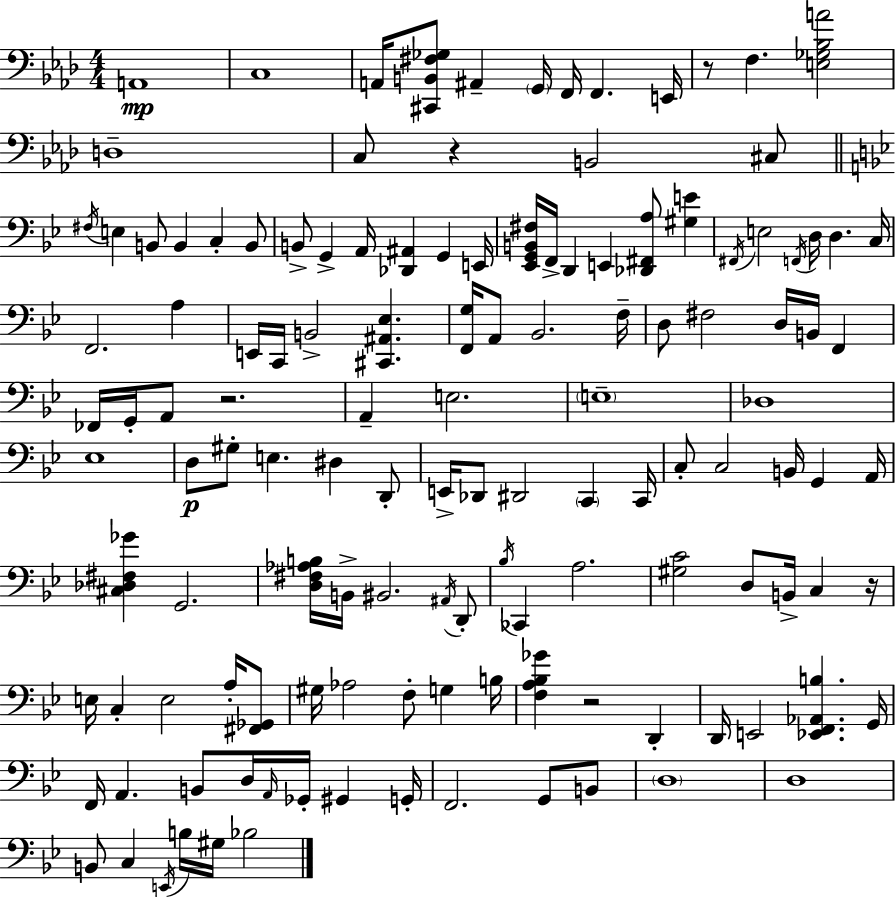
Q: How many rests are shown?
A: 5